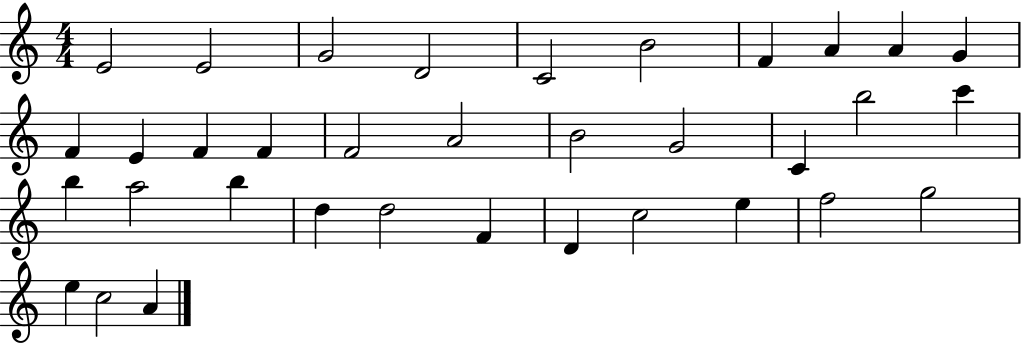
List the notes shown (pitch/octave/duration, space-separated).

E4/h E4/h G4/h D4/h C4/h B4/h F4/q A4/q A4/q G4/q F4/q E4/q F4/q F4/q F4/h A4/h B4/h G4/h C4/q B5/h C6/q B5/q A5/h B5/q D5/q D5/h F4/q D4/q C5/h E5/q F5/h G5/h E5/q C5/h A4/q